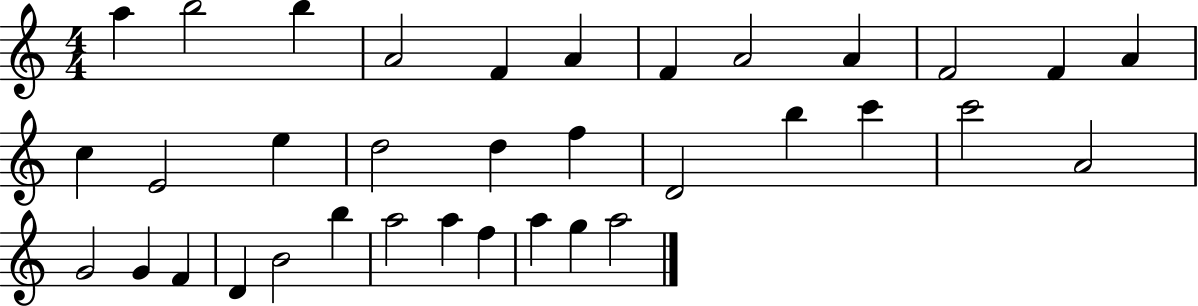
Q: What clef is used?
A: treble